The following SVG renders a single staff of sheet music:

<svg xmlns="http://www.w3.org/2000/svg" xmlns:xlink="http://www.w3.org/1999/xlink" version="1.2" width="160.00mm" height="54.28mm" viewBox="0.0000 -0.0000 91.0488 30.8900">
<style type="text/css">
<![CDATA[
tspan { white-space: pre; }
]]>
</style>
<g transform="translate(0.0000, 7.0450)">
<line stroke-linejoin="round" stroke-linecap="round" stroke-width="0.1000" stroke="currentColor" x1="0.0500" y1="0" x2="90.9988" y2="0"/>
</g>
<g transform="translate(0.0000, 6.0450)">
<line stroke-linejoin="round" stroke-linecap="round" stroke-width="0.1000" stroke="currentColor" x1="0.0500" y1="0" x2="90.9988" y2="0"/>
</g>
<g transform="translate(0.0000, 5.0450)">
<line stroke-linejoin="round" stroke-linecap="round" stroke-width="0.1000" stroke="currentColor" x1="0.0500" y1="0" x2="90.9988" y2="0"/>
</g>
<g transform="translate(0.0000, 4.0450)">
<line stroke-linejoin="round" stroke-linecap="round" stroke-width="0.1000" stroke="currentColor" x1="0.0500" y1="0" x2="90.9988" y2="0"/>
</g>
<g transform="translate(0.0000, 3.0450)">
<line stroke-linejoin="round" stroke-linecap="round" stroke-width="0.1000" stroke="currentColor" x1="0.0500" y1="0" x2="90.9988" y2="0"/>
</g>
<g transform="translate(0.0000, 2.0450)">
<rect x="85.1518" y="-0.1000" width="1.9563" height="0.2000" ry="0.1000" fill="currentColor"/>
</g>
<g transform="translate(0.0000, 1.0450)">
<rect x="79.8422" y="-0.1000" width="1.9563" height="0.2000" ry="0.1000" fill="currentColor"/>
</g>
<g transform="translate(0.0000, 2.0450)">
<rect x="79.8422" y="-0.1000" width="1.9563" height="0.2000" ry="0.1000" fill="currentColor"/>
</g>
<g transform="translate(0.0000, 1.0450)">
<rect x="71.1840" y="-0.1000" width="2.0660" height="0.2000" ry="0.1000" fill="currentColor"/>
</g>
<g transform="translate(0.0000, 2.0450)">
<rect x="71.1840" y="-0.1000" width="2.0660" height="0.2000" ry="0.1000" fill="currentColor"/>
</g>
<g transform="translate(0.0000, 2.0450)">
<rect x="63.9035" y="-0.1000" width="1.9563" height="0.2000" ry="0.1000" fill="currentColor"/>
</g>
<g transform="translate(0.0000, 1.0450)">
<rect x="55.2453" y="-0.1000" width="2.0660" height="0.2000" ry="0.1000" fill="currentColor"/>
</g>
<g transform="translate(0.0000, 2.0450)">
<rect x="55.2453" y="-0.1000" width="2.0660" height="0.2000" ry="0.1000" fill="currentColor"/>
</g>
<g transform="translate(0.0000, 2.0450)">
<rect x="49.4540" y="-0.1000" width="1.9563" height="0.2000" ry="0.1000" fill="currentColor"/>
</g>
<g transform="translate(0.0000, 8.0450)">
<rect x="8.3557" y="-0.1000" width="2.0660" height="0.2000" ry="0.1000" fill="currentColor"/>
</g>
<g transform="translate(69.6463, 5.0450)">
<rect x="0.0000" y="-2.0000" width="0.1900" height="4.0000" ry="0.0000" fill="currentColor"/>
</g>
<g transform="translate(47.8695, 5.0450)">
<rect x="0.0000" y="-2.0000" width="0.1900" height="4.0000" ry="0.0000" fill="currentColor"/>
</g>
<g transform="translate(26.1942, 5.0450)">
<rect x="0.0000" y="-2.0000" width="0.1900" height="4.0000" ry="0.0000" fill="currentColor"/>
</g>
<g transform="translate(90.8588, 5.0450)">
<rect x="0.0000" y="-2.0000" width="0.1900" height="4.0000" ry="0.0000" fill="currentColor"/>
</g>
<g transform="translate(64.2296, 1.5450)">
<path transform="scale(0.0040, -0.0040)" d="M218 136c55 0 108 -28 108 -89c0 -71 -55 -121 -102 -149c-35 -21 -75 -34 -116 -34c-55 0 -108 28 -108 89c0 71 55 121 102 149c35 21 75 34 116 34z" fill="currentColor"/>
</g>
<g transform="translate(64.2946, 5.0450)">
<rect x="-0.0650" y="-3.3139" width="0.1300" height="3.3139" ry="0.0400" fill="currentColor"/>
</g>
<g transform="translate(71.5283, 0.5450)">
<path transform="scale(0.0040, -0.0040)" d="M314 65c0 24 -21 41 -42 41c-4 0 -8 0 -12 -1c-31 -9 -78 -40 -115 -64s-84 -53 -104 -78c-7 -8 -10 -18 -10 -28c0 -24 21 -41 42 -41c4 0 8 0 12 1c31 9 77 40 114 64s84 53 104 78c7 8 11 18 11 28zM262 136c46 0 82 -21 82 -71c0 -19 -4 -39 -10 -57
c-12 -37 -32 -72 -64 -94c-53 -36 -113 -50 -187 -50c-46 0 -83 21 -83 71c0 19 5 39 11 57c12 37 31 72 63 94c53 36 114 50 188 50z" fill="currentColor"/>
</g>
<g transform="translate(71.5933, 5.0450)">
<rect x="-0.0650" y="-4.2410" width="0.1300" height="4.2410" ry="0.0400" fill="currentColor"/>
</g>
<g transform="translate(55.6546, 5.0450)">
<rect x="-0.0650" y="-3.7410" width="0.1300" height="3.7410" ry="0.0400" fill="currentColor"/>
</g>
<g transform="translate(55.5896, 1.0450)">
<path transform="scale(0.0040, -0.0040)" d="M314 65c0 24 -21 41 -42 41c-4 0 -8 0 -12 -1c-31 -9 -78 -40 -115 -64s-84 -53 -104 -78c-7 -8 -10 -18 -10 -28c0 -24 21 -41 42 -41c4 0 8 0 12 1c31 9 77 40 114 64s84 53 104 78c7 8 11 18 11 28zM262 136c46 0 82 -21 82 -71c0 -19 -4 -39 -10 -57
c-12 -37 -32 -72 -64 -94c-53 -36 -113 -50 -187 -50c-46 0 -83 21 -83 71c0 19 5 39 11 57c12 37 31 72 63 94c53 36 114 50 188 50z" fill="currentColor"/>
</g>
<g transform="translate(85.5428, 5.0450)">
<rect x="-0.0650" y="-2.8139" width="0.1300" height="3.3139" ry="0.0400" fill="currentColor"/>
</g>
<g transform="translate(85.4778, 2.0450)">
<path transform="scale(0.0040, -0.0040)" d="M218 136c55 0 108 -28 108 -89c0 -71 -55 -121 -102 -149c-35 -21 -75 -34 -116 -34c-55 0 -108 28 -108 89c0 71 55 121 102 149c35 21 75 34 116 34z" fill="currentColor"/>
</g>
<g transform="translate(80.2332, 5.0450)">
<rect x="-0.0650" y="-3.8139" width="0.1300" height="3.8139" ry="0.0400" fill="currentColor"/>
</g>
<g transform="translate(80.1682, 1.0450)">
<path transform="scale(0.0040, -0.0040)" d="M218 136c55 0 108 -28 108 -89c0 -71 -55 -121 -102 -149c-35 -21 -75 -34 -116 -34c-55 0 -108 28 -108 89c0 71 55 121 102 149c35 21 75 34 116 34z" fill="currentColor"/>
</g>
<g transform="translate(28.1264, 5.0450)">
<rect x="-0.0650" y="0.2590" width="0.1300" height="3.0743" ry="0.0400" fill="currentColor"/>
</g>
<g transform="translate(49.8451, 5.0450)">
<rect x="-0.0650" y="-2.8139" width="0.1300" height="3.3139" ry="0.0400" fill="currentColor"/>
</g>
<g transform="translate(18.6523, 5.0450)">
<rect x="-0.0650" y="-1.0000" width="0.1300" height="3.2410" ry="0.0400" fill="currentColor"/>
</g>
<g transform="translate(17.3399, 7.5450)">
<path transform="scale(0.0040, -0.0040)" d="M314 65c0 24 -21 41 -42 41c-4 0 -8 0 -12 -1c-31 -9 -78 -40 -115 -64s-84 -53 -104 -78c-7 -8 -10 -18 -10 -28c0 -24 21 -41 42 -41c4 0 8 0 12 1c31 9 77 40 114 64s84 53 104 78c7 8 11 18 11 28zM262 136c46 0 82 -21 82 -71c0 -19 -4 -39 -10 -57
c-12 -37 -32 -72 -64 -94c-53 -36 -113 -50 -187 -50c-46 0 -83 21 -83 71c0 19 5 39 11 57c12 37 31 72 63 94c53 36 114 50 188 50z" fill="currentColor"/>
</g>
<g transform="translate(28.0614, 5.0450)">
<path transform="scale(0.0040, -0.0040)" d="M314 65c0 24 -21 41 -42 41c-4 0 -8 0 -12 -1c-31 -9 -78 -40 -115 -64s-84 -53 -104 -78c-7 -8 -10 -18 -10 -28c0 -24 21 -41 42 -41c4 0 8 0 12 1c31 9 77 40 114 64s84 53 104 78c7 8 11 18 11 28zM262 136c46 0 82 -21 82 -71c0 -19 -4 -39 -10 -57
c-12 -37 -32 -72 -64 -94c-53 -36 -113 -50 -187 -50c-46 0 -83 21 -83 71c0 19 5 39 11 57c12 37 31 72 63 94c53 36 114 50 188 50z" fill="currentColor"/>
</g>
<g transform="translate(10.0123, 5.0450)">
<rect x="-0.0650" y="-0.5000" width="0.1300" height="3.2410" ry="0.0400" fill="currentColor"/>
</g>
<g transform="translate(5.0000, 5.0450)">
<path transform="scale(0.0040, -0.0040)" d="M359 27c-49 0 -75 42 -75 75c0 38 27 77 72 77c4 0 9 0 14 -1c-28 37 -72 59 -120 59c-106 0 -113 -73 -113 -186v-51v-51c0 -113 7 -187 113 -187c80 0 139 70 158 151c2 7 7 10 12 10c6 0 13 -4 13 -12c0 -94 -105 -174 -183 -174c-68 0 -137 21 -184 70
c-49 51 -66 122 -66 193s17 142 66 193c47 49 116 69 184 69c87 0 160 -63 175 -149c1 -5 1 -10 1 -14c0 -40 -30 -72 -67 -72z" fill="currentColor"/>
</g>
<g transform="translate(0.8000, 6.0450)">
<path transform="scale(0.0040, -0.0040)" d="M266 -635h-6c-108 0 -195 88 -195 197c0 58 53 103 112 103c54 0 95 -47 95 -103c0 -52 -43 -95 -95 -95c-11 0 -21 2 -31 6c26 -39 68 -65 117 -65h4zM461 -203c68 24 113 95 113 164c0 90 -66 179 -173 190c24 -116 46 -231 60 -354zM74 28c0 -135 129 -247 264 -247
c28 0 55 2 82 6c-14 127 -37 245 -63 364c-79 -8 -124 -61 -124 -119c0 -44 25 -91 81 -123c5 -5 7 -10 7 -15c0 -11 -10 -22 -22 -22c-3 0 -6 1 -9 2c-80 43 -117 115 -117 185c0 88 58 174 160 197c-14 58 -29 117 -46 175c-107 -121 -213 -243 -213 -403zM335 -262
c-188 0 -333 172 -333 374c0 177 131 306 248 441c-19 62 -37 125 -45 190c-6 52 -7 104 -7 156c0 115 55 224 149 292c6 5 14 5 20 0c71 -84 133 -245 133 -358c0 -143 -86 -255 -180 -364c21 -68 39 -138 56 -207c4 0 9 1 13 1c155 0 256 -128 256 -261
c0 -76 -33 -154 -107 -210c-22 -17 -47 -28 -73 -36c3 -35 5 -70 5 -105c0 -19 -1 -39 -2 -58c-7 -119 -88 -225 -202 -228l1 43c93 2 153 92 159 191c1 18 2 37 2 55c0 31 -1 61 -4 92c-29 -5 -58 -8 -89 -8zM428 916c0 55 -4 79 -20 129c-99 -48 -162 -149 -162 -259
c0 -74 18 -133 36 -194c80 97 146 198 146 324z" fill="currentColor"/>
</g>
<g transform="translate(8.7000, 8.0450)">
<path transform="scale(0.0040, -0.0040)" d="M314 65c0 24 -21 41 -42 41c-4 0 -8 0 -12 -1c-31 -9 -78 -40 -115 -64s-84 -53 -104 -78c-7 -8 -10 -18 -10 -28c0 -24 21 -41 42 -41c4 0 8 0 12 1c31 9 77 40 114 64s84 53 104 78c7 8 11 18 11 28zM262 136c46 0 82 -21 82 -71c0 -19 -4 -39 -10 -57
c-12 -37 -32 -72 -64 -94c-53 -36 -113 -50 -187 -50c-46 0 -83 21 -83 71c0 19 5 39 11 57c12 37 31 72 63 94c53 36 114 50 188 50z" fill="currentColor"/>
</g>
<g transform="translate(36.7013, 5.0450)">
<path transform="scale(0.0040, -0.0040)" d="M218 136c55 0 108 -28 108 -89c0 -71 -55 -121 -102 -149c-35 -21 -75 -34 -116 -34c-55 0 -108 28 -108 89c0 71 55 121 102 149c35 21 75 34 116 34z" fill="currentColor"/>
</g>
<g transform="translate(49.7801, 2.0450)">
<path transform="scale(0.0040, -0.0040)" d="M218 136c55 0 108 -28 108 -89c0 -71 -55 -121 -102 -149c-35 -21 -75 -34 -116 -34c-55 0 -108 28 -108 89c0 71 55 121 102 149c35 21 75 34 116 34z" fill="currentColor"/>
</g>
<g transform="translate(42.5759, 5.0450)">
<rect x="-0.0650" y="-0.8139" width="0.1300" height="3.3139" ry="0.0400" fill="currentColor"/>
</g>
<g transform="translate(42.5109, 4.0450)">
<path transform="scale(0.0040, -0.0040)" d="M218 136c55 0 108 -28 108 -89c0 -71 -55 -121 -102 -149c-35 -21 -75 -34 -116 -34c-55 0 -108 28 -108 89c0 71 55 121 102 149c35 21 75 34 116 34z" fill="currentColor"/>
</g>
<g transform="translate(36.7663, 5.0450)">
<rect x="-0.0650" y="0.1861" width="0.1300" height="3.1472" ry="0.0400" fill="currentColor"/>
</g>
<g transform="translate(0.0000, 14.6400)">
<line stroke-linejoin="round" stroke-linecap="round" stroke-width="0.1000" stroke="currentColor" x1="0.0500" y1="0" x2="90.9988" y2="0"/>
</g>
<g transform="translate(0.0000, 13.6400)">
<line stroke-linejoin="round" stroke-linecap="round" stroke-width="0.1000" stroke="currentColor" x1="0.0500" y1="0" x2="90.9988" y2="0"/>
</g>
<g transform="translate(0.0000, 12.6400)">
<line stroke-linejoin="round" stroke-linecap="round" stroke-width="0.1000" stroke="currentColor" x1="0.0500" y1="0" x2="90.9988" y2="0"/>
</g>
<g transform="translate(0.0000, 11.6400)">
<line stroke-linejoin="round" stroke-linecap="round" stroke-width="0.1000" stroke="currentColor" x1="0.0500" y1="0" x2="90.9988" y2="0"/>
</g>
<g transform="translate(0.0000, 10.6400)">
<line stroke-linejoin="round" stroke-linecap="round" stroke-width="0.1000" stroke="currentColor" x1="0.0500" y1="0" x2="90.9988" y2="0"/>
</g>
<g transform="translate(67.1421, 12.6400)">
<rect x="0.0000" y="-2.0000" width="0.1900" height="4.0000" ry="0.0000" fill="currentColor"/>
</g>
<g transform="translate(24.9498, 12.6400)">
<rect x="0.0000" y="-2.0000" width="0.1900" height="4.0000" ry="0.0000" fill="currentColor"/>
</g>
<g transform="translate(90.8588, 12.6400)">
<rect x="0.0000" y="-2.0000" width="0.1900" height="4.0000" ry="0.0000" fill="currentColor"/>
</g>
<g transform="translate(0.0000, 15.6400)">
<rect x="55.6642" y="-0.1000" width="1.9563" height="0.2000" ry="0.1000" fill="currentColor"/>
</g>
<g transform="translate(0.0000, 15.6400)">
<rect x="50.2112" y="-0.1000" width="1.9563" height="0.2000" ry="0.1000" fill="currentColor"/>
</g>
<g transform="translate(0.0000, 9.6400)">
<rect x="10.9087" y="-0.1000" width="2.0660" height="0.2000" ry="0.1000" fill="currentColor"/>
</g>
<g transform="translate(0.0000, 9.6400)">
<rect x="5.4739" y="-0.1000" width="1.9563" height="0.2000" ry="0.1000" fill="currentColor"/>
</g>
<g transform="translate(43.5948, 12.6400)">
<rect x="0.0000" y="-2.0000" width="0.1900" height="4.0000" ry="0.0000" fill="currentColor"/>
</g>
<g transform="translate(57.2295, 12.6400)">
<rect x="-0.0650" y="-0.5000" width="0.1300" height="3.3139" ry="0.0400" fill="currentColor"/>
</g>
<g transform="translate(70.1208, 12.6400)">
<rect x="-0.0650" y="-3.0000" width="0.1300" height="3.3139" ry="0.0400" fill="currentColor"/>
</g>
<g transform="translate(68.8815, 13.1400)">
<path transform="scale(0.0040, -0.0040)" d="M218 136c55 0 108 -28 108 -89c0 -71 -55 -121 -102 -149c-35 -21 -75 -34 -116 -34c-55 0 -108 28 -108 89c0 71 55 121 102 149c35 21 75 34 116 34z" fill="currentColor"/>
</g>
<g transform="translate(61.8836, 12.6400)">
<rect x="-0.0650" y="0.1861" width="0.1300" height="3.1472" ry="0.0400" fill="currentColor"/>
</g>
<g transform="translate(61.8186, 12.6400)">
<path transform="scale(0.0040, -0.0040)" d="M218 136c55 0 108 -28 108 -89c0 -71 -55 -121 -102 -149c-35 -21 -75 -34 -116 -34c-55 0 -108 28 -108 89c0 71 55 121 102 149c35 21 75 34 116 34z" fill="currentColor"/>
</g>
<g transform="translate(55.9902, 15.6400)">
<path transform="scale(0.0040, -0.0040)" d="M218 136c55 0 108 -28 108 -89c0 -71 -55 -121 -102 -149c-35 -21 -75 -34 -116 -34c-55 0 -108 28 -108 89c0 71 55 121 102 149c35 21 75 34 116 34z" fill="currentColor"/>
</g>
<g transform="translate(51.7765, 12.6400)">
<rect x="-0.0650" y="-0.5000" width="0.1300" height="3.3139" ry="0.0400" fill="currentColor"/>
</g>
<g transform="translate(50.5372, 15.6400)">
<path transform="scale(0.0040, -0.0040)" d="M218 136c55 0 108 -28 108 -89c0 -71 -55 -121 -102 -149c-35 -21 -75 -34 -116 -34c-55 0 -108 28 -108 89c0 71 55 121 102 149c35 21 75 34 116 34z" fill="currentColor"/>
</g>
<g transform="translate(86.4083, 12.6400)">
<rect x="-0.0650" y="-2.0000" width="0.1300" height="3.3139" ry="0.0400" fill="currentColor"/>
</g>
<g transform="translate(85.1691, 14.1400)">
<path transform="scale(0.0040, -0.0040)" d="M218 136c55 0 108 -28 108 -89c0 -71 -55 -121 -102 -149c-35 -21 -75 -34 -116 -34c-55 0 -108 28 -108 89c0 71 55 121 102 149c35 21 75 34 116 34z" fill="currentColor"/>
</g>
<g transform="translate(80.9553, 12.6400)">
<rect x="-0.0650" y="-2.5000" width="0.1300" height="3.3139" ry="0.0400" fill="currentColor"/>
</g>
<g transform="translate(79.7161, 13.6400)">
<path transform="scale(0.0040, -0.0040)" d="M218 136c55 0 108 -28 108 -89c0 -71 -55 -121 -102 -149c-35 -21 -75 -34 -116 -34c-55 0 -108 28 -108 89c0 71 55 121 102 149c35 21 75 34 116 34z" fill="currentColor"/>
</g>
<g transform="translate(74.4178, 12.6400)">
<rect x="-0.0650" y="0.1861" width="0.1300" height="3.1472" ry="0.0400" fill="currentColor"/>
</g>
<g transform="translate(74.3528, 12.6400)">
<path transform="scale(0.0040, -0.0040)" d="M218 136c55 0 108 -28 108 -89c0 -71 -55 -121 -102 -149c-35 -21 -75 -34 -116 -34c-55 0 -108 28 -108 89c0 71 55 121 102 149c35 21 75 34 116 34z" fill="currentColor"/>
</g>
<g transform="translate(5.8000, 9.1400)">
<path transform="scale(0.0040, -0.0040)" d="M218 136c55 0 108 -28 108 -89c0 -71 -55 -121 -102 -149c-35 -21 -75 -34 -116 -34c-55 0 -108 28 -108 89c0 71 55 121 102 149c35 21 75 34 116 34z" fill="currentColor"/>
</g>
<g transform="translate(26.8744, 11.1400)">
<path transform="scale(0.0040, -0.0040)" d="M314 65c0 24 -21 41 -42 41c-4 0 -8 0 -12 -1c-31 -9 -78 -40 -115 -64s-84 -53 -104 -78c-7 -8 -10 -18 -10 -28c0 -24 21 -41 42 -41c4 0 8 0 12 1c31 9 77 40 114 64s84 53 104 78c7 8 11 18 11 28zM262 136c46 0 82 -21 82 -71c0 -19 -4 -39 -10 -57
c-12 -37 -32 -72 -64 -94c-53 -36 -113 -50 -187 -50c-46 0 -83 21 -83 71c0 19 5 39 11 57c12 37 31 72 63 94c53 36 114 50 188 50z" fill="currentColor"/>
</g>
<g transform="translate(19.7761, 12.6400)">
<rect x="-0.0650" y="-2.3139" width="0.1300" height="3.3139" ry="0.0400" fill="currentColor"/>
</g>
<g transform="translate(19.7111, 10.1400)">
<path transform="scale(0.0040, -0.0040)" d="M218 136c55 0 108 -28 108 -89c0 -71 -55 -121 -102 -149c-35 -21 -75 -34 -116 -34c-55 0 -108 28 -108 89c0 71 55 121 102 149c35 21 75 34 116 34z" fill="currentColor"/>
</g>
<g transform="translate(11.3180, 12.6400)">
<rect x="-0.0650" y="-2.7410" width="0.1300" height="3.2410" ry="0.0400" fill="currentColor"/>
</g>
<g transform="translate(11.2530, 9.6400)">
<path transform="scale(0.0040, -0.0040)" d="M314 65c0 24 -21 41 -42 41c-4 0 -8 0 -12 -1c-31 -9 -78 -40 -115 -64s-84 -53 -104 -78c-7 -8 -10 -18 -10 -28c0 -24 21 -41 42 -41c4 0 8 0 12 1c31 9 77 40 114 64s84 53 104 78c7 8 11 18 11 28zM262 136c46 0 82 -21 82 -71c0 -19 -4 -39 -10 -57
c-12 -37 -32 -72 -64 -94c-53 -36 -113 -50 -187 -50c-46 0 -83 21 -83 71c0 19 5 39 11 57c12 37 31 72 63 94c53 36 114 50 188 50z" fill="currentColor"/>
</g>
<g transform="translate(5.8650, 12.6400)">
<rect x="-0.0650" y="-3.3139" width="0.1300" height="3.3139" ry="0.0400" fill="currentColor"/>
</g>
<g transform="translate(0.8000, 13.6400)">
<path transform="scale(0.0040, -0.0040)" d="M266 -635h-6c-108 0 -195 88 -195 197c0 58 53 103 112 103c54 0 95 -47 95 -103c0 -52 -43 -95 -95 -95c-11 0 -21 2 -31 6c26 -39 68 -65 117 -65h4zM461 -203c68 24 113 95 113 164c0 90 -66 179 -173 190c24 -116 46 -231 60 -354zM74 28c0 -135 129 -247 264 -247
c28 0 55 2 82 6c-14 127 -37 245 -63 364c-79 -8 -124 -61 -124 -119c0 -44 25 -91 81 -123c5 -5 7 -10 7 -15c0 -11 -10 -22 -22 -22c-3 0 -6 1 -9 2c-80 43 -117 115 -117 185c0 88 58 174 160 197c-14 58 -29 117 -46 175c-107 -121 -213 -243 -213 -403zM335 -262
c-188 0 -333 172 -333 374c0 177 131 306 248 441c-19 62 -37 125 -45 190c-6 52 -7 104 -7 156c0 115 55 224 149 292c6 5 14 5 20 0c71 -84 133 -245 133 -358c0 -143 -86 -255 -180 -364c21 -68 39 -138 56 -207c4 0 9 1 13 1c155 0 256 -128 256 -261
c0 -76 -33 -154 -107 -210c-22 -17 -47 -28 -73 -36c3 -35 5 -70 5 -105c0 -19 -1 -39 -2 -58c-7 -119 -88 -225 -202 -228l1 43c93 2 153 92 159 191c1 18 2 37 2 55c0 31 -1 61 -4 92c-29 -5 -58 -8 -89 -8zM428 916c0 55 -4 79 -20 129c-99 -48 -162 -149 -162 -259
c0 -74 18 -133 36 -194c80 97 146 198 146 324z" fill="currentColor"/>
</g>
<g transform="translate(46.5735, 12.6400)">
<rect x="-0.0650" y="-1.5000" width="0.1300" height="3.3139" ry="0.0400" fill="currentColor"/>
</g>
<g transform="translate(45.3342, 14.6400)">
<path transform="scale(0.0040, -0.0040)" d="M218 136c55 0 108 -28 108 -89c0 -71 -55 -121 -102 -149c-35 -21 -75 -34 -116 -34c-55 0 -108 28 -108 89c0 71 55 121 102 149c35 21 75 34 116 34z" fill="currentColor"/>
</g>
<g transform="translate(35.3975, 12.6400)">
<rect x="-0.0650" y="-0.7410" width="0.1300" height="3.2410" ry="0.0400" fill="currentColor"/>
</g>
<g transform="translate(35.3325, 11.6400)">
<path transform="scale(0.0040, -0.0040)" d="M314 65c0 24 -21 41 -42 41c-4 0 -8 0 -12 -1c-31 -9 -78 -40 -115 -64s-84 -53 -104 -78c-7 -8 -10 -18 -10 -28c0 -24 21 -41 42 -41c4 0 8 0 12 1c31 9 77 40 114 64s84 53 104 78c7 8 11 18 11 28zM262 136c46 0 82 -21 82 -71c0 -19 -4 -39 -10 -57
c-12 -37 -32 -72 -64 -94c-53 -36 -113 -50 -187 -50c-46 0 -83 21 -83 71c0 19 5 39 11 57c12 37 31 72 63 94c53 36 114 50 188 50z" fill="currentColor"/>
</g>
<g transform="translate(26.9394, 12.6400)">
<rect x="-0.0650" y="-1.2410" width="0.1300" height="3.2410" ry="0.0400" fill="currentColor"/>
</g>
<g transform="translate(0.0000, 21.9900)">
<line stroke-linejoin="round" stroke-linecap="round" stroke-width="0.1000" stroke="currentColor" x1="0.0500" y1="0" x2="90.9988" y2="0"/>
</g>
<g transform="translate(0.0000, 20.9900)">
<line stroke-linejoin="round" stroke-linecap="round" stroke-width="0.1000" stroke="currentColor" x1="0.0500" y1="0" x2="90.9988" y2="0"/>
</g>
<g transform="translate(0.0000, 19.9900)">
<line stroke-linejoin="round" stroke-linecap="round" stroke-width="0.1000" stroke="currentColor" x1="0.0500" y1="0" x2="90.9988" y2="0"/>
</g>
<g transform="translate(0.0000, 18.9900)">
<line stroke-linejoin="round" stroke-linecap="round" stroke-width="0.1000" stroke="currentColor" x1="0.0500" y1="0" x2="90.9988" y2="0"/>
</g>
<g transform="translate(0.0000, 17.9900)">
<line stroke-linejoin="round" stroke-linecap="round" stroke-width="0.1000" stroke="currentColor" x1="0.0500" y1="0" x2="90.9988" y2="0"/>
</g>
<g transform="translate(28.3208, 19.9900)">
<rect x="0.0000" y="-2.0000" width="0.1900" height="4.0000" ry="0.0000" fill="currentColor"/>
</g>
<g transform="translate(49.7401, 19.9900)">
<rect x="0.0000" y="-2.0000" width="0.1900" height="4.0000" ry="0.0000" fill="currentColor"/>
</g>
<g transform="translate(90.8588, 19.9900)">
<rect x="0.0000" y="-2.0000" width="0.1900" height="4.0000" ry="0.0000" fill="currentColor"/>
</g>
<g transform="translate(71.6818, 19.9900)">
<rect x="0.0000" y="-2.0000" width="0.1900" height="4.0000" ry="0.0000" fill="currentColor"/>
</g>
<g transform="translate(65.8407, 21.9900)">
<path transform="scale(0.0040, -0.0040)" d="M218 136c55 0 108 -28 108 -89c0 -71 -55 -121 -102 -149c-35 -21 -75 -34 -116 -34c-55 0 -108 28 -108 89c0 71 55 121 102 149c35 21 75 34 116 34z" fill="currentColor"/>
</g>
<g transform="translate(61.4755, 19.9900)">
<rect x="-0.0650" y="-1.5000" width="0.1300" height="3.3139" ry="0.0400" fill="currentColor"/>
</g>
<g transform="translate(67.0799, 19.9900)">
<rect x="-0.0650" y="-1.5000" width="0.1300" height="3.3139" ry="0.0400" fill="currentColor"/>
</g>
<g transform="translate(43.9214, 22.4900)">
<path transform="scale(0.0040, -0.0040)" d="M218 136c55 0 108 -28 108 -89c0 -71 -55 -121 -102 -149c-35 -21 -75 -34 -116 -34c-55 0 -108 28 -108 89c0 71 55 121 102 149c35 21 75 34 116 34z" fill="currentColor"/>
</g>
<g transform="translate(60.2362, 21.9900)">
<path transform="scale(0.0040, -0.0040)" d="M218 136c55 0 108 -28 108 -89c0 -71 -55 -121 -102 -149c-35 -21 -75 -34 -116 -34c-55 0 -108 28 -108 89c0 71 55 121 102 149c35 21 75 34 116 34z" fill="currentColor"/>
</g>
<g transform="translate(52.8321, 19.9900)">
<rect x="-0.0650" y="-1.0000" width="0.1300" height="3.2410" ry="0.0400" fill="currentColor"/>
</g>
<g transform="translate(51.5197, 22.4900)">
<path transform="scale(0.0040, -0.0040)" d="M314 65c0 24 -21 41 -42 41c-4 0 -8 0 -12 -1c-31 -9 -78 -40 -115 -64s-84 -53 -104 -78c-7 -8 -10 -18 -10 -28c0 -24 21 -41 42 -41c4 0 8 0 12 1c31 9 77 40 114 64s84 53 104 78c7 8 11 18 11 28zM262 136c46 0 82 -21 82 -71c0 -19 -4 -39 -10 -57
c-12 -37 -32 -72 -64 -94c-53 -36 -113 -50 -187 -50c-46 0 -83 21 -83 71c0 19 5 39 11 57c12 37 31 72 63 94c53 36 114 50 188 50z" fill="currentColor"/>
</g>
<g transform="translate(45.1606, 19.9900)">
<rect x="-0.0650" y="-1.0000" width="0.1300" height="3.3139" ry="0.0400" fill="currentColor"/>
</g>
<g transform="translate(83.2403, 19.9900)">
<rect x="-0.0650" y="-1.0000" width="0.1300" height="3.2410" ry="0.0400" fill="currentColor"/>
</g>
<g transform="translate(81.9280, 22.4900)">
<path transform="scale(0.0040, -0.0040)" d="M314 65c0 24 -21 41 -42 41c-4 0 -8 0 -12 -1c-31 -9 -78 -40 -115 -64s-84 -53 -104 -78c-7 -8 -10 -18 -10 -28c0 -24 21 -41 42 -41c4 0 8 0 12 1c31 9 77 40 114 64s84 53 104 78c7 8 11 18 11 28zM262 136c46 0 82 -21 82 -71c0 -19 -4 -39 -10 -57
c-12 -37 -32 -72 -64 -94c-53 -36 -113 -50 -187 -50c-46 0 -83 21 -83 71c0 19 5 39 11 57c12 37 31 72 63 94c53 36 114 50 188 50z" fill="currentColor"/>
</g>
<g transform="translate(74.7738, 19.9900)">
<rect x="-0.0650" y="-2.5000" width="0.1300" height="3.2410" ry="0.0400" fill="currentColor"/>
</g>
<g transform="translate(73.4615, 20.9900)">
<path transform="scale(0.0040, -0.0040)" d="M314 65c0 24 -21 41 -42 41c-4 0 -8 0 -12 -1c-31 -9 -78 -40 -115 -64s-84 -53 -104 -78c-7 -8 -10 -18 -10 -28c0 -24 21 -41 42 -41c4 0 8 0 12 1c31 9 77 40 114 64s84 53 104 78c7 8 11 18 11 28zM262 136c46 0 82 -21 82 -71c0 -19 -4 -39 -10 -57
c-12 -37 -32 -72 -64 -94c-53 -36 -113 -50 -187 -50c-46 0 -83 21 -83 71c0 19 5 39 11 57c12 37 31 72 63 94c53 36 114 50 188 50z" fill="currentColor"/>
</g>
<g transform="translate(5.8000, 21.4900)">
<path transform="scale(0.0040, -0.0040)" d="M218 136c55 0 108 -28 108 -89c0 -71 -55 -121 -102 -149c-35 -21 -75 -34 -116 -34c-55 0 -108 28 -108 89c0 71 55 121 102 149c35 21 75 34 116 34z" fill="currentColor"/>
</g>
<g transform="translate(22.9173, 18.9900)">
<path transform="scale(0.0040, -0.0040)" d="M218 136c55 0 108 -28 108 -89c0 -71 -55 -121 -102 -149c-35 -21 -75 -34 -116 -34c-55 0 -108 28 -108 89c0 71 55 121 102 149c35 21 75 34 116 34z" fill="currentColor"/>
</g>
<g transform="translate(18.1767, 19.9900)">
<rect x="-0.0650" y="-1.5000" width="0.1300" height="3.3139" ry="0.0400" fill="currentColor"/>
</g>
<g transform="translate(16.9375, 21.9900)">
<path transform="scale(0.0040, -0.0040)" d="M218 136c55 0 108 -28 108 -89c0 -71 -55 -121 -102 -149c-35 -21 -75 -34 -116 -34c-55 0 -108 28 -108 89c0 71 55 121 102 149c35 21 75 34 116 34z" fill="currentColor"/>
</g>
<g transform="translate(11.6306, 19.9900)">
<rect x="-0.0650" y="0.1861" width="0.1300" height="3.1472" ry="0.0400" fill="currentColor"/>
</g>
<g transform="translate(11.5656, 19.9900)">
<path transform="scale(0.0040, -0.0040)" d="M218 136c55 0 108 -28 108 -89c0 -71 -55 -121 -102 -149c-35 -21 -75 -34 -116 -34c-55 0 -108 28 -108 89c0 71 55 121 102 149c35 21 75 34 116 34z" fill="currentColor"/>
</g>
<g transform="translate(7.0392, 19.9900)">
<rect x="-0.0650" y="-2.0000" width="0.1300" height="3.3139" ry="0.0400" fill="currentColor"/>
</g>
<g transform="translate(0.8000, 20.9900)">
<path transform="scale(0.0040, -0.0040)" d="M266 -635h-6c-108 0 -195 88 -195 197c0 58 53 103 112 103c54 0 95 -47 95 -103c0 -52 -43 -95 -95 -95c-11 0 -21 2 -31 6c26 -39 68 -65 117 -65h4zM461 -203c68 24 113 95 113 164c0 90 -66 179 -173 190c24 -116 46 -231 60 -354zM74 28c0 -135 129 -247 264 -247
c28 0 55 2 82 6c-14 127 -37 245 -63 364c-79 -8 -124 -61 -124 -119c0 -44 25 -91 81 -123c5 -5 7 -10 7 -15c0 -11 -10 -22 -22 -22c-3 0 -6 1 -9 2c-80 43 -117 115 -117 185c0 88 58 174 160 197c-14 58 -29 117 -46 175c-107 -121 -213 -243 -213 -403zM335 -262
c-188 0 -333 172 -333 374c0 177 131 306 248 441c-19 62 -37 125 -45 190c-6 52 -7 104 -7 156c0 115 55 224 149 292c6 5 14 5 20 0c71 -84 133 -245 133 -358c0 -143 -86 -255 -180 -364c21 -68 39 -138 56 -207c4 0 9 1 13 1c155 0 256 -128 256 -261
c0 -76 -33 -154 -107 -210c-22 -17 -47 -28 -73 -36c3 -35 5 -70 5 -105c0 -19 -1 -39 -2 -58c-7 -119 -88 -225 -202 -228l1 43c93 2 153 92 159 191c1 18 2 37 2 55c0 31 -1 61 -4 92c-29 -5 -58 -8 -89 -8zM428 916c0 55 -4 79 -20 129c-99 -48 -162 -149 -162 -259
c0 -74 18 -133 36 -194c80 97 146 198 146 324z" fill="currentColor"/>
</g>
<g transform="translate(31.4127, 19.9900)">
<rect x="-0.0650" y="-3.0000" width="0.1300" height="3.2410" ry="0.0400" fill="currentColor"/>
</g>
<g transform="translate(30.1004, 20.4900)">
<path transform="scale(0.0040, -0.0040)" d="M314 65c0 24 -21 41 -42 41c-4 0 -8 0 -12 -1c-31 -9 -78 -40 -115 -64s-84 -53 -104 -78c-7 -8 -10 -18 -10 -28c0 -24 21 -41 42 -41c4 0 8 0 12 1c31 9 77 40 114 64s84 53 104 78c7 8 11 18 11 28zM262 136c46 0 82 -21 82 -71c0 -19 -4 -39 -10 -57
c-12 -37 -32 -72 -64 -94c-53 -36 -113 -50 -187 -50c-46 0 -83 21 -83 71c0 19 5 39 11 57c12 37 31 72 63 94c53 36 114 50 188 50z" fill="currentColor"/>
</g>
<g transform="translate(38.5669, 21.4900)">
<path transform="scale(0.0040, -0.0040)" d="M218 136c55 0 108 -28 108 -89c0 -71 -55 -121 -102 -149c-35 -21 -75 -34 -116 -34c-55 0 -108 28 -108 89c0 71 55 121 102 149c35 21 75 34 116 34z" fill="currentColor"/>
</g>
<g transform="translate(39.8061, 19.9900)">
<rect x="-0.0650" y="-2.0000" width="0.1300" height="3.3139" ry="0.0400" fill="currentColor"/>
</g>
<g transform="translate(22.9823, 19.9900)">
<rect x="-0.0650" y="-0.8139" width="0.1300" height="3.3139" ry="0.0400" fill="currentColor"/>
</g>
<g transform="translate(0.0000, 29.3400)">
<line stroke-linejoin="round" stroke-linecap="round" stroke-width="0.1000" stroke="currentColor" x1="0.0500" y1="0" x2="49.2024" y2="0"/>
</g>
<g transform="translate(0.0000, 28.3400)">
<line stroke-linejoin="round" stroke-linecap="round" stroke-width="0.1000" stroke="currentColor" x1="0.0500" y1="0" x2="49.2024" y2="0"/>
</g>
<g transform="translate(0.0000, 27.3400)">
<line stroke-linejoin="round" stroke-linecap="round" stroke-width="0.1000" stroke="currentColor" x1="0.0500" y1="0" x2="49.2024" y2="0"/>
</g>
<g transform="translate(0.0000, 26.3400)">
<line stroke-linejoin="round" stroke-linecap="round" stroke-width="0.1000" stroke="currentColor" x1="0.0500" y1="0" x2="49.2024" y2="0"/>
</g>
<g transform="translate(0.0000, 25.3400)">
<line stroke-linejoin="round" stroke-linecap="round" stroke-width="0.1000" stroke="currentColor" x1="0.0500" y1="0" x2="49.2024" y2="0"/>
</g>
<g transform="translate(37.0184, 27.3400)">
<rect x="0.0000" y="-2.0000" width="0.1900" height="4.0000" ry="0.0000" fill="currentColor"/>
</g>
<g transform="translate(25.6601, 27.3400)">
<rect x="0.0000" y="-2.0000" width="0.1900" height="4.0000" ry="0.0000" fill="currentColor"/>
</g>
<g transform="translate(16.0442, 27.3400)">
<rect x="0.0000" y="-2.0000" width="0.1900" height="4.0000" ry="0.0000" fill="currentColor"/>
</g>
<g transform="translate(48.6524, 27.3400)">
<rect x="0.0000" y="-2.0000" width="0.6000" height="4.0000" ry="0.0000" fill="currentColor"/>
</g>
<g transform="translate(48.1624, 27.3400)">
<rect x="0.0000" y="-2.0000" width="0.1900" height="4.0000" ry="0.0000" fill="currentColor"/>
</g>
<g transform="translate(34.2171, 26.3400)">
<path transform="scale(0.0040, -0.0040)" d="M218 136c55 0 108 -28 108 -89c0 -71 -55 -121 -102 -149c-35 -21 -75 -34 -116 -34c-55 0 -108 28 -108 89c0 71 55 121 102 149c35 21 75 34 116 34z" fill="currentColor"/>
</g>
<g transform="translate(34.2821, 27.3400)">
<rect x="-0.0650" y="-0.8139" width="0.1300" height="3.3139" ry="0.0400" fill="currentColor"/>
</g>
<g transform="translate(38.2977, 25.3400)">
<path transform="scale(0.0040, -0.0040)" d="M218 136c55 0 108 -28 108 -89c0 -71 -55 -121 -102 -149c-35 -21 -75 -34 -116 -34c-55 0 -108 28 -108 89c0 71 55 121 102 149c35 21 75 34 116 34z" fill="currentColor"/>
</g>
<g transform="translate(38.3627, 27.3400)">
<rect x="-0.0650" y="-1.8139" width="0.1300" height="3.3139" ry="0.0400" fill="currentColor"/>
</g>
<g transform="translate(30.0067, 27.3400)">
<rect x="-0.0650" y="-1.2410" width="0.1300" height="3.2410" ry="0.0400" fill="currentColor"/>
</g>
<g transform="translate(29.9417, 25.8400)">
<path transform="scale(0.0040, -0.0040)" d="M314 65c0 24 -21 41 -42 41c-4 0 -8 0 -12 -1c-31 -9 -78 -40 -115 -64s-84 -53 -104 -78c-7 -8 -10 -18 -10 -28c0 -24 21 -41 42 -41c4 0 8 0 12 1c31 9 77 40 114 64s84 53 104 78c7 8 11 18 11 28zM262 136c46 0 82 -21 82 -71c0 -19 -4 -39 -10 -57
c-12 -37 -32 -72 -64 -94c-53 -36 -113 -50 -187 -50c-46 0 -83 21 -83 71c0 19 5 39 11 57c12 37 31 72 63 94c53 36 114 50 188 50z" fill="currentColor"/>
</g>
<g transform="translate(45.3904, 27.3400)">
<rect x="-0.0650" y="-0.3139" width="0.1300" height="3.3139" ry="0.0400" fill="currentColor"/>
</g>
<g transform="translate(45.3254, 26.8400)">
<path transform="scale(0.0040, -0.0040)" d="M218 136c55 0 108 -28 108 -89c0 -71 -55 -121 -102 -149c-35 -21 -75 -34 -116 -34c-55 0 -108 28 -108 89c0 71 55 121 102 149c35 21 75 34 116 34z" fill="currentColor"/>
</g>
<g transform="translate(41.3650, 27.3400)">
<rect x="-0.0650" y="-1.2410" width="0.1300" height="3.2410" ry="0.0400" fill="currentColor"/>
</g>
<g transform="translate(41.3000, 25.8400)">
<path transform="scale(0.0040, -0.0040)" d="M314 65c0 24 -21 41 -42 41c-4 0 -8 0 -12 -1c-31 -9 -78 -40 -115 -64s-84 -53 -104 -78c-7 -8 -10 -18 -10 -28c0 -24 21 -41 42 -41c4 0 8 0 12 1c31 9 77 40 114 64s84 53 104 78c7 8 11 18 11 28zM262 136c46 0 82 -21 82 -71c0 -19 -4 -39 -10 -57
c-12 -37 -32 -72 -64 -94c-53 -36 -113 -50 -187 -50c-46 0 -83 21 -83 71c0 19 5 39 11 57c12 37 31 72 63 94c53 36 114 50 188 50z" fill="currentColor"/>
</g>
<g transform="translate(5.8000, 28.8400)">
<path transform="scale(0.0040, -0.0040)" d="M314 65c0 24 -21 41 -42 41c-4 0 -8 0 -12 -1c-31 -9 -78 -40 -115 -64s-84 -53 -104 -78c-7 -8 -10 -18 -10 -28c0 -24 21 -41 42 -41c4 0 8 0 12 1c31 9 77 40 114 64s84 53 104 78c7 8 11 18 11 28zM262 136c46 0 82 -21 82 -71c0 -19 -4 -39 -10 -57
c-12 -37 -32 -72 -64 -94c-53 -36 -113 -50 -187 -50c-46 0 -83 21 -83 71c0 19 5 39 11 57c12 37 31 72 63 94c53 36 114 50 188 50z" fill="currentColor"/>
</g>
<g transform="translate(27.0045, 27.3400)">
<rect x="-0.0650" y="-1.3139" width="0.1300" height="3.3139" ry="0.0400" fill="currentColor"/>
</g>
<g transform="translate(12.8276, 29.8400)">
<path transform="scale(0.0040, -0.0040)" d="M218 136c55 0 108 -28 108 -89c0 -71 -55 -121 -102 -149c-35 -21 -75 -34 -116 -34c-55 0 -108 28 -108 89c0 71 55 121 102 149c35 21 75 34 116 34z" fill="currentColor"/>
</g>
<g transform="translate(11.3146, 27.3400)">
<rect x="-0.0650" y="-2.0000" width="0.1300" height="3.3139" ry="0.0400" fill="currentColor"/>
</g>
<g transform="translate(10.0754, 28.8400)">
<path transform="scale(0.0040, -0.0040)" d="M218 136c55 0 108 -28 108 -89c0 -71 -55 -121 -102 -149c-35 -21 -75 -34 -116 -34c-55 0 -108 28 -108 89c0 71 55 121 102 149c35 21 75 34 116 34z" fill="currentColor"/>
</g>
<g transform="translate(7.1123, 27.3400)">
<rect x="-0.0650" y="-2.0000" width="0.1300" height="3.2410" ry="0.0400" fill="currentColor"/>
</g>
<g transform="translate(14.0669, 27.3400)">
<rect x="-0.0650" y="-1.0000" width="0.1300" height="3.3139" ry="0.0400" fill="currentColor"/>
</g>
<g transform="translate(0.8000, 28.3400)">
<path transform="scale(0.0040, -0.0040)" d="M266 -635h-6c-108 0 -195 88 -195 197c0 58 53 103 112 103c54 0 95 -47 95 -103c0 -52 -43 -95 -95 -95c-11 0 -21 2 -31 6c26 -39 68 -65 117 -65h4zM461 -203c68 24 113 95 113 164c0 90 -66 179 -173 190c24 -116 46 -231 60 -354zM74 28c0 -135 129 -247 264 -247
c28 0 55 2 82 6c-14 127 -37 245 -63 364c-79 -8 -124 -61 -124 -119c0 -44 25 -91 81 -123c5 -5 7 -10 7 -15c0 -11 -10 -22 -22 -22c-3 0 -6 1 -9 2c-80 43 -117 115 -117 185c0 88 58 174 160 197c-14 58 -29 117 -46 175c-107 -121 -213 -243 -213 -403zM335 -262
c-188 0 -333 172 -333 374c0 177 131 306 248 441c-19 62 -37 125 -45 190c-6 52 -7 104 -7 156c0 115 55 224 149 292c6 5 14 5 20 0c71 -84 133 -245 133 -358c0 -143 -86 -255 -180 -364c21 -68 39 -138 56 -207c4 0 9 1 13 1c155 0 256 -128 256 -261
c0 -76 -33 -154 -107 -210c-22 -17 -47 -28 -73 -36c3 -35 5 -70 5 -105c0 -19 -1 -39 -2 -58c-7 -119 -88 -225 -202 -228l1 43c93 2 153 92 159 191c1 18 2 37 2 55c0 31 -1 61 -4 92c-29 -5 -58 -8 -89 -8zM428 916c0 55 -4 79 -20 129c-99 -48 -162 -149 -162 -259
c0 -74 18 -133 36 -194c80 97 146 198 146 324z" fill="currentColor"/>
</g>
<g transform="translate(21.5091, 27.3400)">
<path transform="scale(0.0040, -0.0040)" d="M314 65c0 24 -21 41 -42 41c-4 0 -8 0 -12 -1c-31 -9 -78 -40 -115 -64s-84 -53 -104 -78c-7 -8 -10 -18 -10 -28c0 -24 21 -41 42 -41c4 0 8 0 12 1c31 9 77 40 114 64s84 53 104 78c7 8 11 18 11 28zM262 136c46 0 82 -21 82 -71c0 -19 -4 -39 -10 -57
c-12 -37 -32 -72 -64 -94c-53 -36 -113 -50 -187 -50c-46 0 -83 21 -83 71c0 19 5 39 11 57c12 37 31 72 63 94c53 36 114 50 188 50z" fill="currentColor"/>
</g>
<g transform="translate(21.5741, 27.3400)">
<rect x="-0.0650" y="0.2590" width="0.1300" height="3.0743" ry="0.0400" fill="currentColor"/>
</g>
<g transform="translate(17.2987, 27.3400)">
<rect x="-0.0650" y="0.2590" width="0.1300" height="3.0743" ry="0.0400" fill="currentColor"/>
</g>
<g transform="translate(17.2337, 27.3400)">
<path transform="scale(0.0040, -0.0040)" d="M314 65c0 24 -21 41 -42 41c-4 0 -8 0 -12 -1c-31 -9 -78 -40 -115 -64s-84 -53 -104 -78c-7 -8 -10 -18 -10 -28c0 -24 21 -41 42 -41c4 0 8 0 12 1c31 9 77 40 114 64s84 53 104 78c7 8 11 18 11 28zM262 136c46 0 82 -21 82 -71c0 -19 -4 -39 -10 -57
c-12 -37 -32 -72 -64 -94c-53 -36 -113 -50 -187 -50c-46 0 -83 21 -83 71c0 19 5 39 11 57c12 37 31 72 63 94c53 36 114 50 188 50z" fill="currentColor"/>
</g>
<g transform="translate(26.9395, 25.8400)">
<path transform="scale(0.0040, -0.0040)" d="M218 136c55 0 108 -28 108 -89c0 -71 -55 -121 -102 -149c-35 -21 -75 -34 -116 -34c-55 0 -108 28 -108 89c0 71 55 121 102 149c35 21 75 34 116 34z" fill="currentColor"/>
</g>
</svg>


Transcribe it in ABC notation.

X:1
T:
M:C
L:1/8
K:C
C4 D4 | B4 B2 d2 | a2 c'4 b2 | d'4 c'2 a2 |
b2 a4 g2 | e4 d4 | E2 C2 C2 B2 | A2 B2 G2 F2 |
F2 B2 E2 d2 | A4 F2 D2 | D4 E2 E2 | G4 D4 |
F4 F2 D2 | B4 B4 | e2 e4 d2 | f2 e4 c2 |]